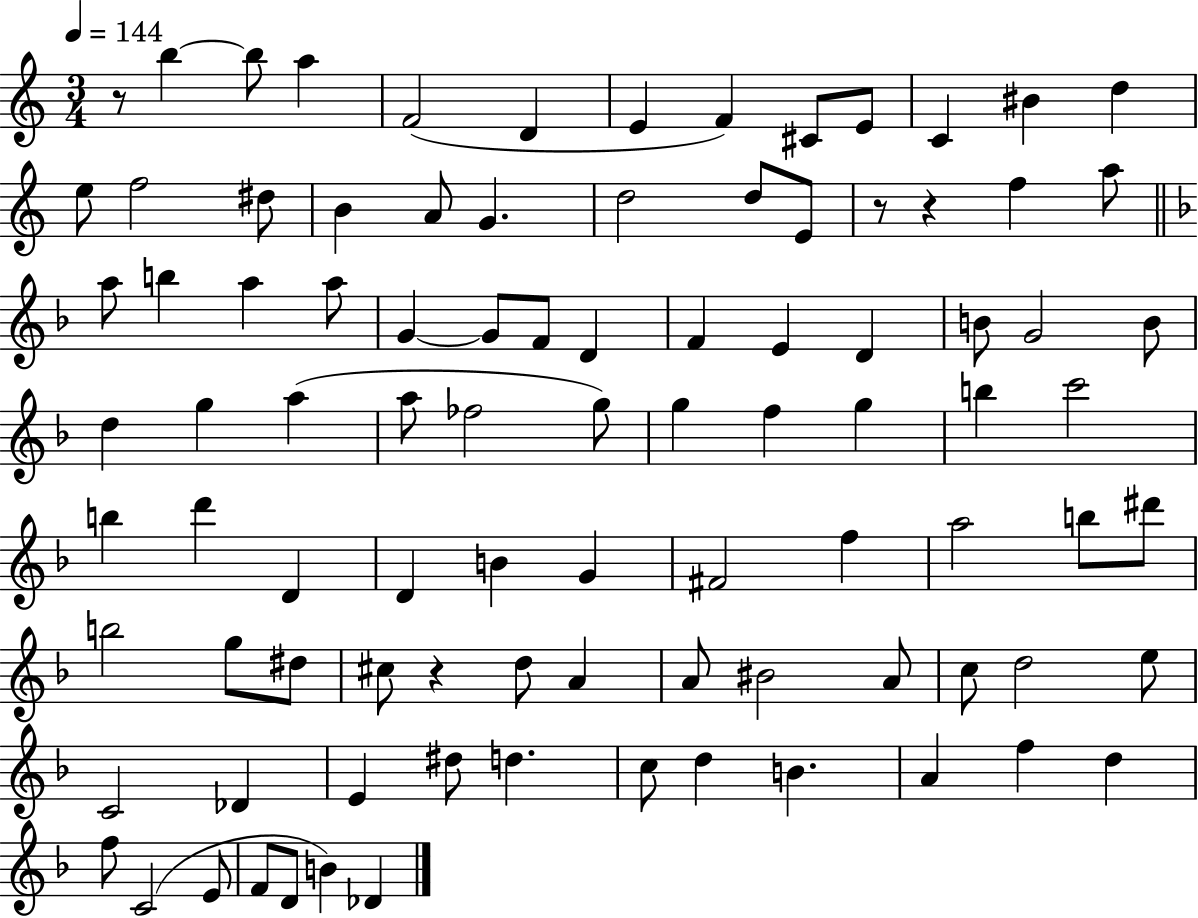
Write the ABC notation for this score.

X:1
T:
M:3/4
L:1/8
Q:1/4=144
K:C
z b2- b a2 | (F4 D2 | E2 F2) ^C E | C2 ^B2 d2 |
e f4 ^d | B2 A G3 | d4 d E | z z2 f2 a ||
K:F
a =b2 a2 a | G2- G F D2 | F2 E2 D2 | =B G4 =B |
d2 g2 (a2 | a _f4 g) | g2 f2 g2 | =b2 c'4 |
=b2 d'2 D2 | D2 =B2 G2 | ^F4 =f2 | a4 =b ^d' |
=b4 g ^d | ^c z2 d A2 | A ^B4 A | c d4 e |
C4 _D2 | E2 ^d =d3 | c d2 =B3 | A2 f2 d2 |
f (C4 E | F D =B2) _D2 |]